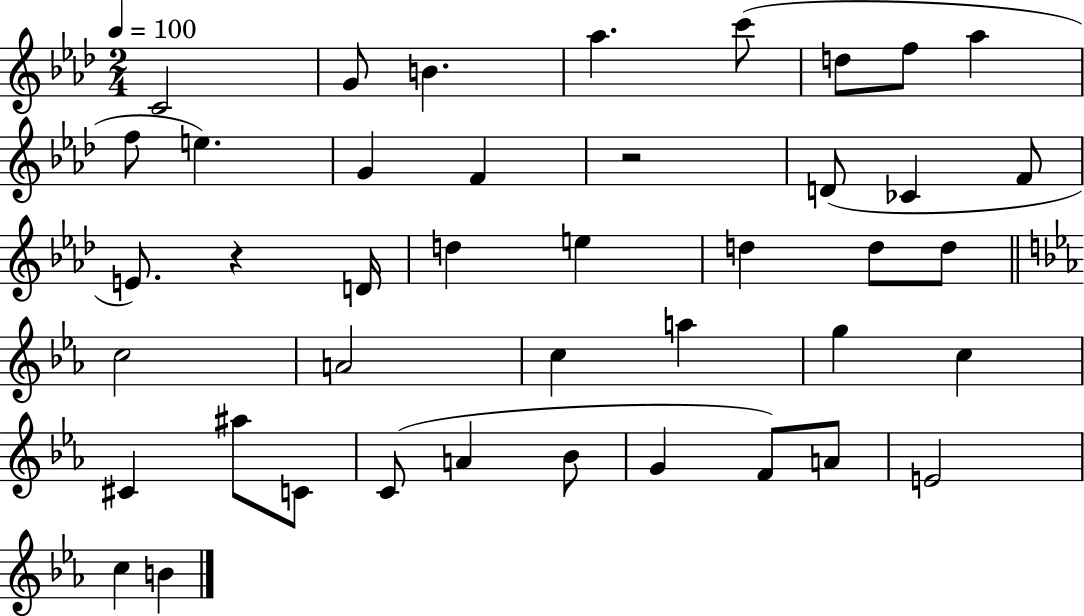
X:1
T:
M:2/4
L:1/8
Q:1/4=100
K:Ab
C4 | G =B3 | a3 (c' | =d f a2 |
f =e3) | G2 F2 | z4 | (=D _C2 F |
=E3/2) z2 =D/2 | =d2 =e2 | =d2 =d =d ||
K:Cm
c4 | =A4 | c2 =a2 | g2 c2 |
^C2 ^a =C | (C =A2 B | G2 F) =A | =E4 |
c2 =B2 |]